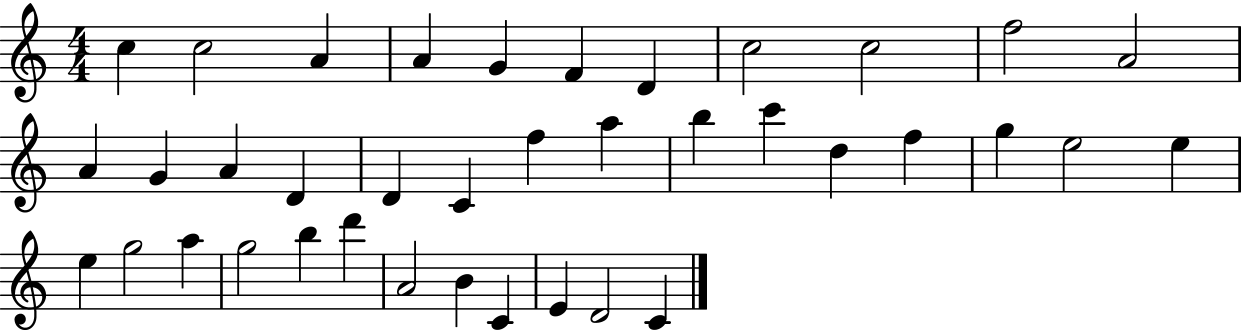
{
  \clef treble
  \numericTimeSignature
  \time 4/4
  \key c \major
  c''4 c''2 a'4 | a'4 g'4 f'4 d'4 | c''2 c''2 | f''2 a'2 | \break a'4 g'4 a'4 d'4 | d'4 c'4 f''4 a''4 | b''4 c'''4 d''4 f''4 | g''4 e''2 e''4 | \break e''4 g''2 a''4 | g''2 b''4 d'''4 | a'2 b'4 c'4 | e'4 d'2 c'4 | \break \bar "|."
}